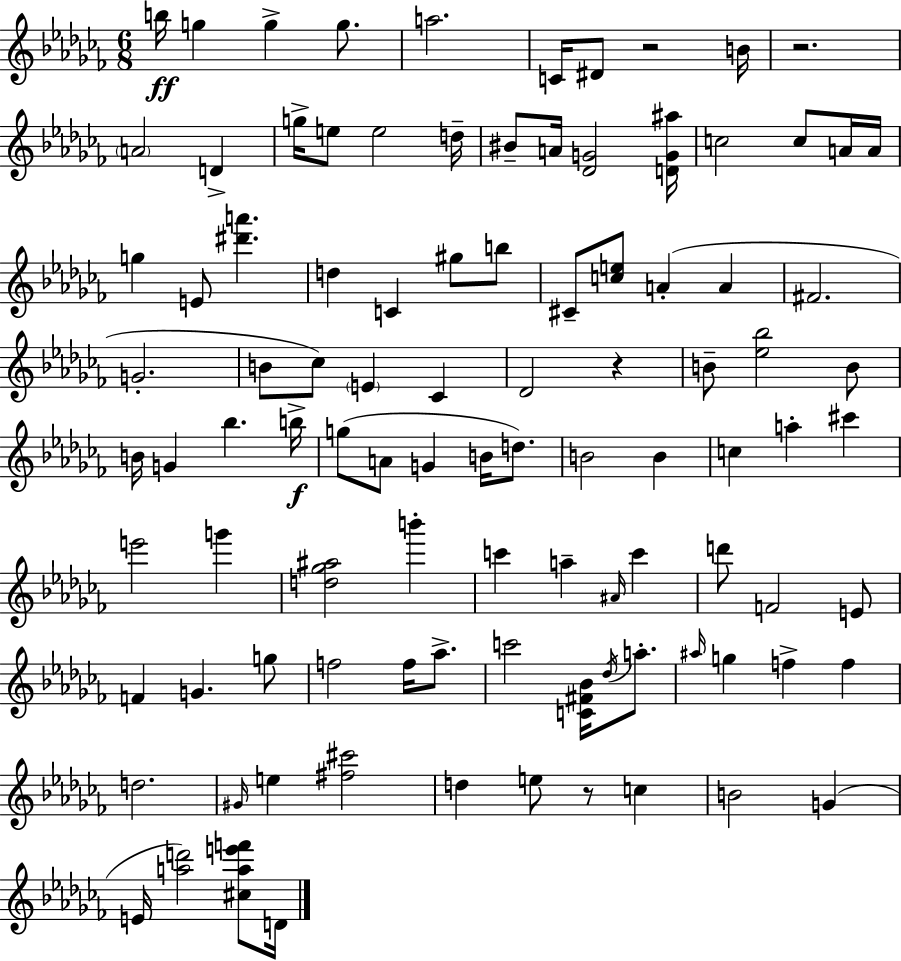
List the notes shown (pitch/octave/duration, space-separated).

B5/s G5/q G5/q G5/e. A5/h. C4/s D#4/e R/h B4/s R/h. A4/h D4/q G5/s E5/e E5/h D5/s B#4/e A4/s [Db4,G4]/h [D4,G4,A#5]/s C5/h C5/e A4/s A4/s G5/q E4/e [D#6,A6]/q. D5/q C4/q G#5/e B5/e C#4/e [C5,E5]/e A4/q A4/q F#4/h. G4/h. B4/e Cb5/e E4/q Cb4/q Db4/h R/q B4/e [Eb5,Bb5]/h B4/e B4/s G4/q Bb5/q. B5/s G5/e A4/e G4/q B4/s D5/e. B4/h B4/q C5/q A5/q C#6/q E6/h G6/q [D5,Gb5,A#5]/h B6/q C6/q A5/q {A#4/s} C6/q D6/e F4/h E4/e F4/q G4/q. G5/e F5/h F5/s Ab5/e. C6/h [C4,F#4,Bb4]/s {Db5/s} A5/e. {A#5/s} G5/q F5/q F5/q D5/h. {G#4/s} E5/q [F#5,C#6]/h D5/q E5/e R/e C5/q B4/h G4/q E4/s [A5,D6]/h [C#5,A5,E6,F6]/e D4/s